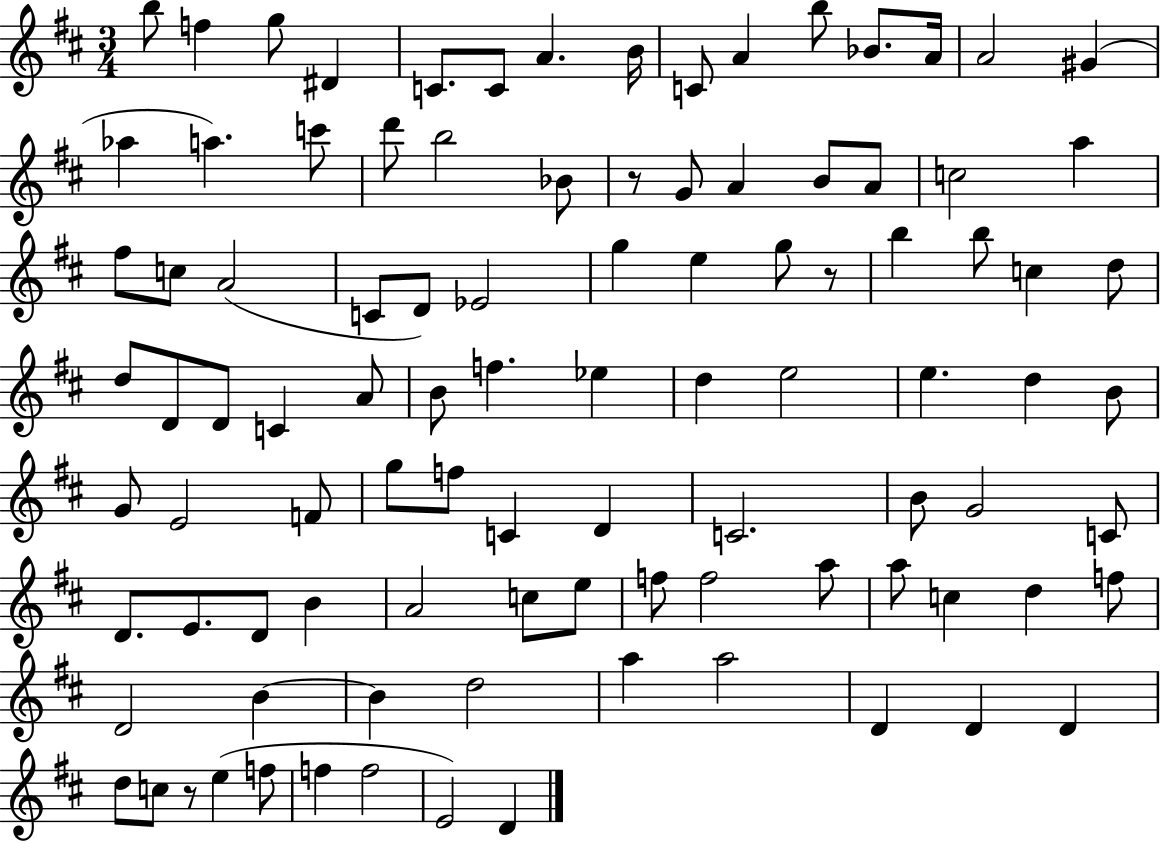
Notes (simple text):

B5/e F5/q G5/e D#4/q C4/e. C4/e A4/q. B4/s C4/e A4/q B5/e Bb4/e. A4/s A4/h G#4/q Ab5/q A5/q. C6/e D6/e B5/h Bb4/e R/e G4/e A4/q B4/e A4/e C5/h A5/q F#5/e C5/e A4/h C4/e D4/e Eb4/h G5/q E5/q G5/e R/e B5/q B5/e C5/q D5/e D5/e D4/e D4/e C4/q A4/e B4/e F5/q. Eb5/q D5/q E5/h E5/q. D5/q B4/e G4/e E4/h F4/e G5/e F5/e C4/q D4/q C4/h. B4/e G4/h C4/e D4/e. E4/e. D4/e B4/q A4/h C5/e E5/e F5/e F5/h A5/e A5/e C5/q D5/q F5/e D4/h B4/q B4/q D5/h A5/q A5/h D4/q D4/q D4/q D5/e C5/e R/e E5/q F5/e F5/q F5/h E4/h D4/q